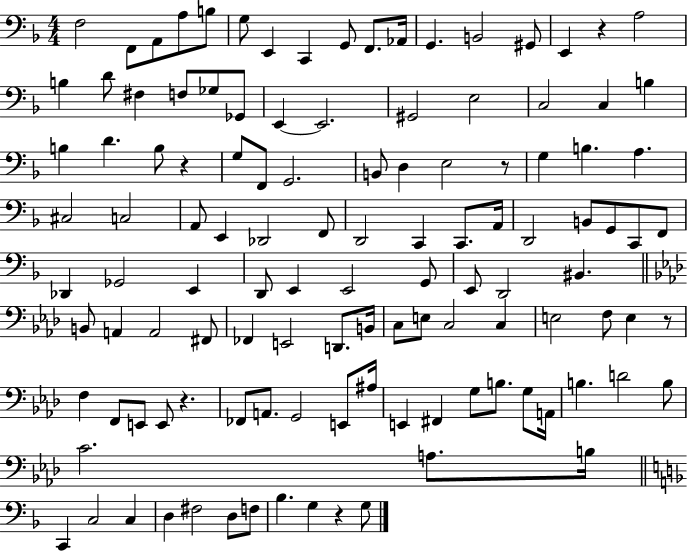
{
  \clef bass
  \numericTimeSignature
  \time 4/4
  \key f \major
  f2 f,8 a,8 a8 b8 | g8 e,4 c,4 g,8 f,8. aes,16 | g,4. b,2 gis,8 | e,4 r4 a2 | \break b4 d'8 fis4 f8 ges8 ges,8 | e,4~ e,2. | gis,2 e2 | c2 c4 b4 | \break b4 d'4. b8 r4 | g8 f,8 g,2. | b,8 d4 e2 r8 | g4 b4. a4. | \break cis2 c2 | a,8 e,4 des,2 f,8 | d,2 c,4 c,8. a,16 | d,2 b,8 g,8 c,8 f,8 | \break des,4 ges,2 e,4 | d,8 e,4 e,2 g,8 | e,8 d,2 bis,4. | \bar "||" \break \key f \minor b,8 a,4 a,2 fis,8 | fes,4 e,2 d,8. b,16 | c8 e8 c2 c4 | e2 f8 e4 r8 | \break f4 f,8 e,8 e,8 r4. | fes,8 a,8. g,2 e,8 ais16 | e,4 fis,4 g8 b8. g8 a,16 | b4. d'2 b8 | \break c'2. a8. b16 | \bar "||" \break \key d \minor c,4 c2 c4 | d4 fis2 d8 f8 | bes4. g4 r4 g8 | \bar "|."
}